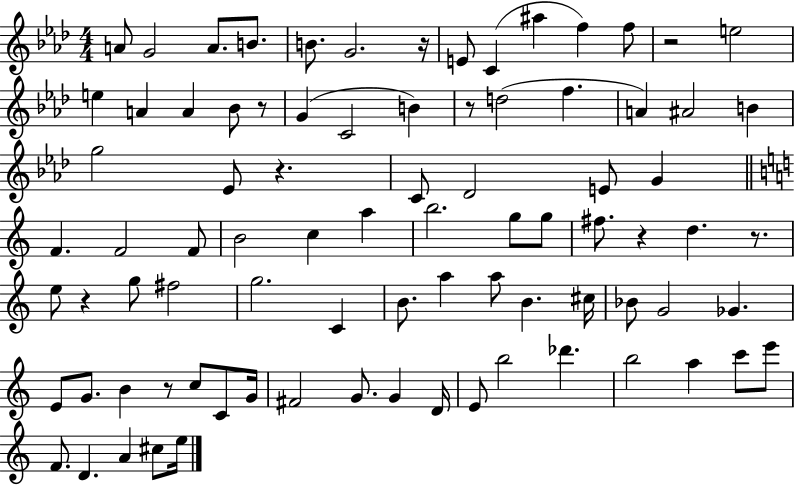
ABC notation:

X:1
T:
M:4/4
L:1/8
K:Ab
=A G4 =A3/2 =B3/2 | =B3/2 G6 z/2 | =E (C2 ^a2 f2) f | z4 =e4 |
=e2 =A2 =A2 B z | (G2 C4 =B2) | z (=d4 f3 | =A2) ^A4 =B2 |
g4 E z3 | C D4 =E G2 ||
K:C
F3 F4 F | B4 c2 a2 | b6 g g | ^f3/2 z2 d3 z3/2 |
e z2 g ^f4 | g6 C2 | B3/2 a2 a B3 ^c/2 | _B G4 _G3 |
E G3/2 B2 z c C G/2 | ^F4 G3/2 G2 D/2 | E b4 _d'3 | b4 a2 c' e' |
F3/2 D3 A2 ^c e/2 |]